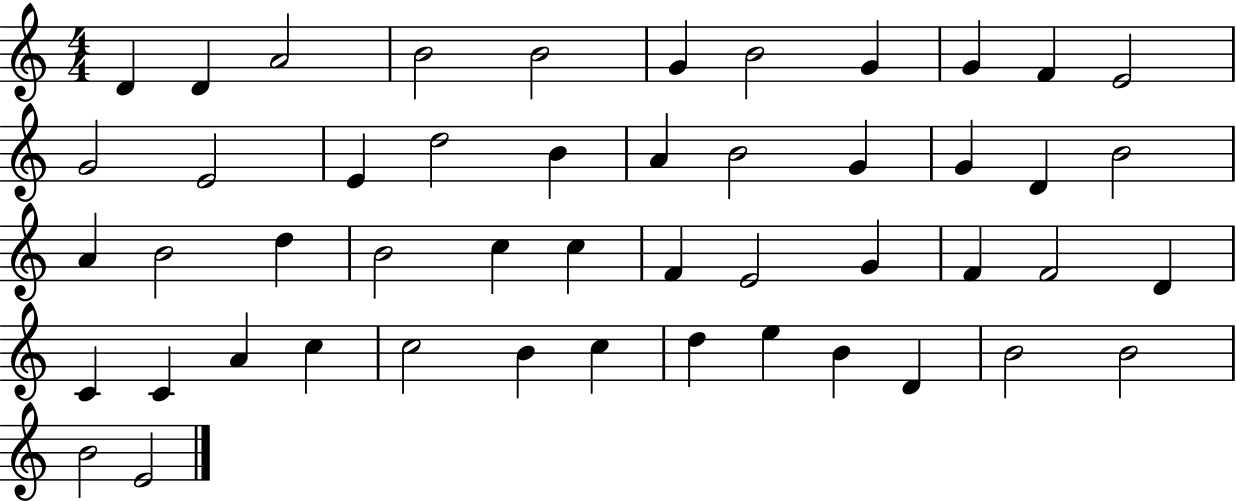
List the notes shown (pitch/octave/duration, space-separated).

D4/q D4/q A4/h B4/h B4/h G4/q B4/h G4/q G4/q F4/q E4/h G4/h E4/h E4/q D5/h B4/q A4/q B4/h G4/q G4/q D4/q B4/h A4/q B4/h D5/q B4/h C5/q C5/q F4/q E4/h G4/q F4/q F4/h D4/q C4/q C4/q A4/q C5/q C5/h B4/q C5/q D5/q E5/q B4/q D4/q B4/h B4/h B4/h E4/h